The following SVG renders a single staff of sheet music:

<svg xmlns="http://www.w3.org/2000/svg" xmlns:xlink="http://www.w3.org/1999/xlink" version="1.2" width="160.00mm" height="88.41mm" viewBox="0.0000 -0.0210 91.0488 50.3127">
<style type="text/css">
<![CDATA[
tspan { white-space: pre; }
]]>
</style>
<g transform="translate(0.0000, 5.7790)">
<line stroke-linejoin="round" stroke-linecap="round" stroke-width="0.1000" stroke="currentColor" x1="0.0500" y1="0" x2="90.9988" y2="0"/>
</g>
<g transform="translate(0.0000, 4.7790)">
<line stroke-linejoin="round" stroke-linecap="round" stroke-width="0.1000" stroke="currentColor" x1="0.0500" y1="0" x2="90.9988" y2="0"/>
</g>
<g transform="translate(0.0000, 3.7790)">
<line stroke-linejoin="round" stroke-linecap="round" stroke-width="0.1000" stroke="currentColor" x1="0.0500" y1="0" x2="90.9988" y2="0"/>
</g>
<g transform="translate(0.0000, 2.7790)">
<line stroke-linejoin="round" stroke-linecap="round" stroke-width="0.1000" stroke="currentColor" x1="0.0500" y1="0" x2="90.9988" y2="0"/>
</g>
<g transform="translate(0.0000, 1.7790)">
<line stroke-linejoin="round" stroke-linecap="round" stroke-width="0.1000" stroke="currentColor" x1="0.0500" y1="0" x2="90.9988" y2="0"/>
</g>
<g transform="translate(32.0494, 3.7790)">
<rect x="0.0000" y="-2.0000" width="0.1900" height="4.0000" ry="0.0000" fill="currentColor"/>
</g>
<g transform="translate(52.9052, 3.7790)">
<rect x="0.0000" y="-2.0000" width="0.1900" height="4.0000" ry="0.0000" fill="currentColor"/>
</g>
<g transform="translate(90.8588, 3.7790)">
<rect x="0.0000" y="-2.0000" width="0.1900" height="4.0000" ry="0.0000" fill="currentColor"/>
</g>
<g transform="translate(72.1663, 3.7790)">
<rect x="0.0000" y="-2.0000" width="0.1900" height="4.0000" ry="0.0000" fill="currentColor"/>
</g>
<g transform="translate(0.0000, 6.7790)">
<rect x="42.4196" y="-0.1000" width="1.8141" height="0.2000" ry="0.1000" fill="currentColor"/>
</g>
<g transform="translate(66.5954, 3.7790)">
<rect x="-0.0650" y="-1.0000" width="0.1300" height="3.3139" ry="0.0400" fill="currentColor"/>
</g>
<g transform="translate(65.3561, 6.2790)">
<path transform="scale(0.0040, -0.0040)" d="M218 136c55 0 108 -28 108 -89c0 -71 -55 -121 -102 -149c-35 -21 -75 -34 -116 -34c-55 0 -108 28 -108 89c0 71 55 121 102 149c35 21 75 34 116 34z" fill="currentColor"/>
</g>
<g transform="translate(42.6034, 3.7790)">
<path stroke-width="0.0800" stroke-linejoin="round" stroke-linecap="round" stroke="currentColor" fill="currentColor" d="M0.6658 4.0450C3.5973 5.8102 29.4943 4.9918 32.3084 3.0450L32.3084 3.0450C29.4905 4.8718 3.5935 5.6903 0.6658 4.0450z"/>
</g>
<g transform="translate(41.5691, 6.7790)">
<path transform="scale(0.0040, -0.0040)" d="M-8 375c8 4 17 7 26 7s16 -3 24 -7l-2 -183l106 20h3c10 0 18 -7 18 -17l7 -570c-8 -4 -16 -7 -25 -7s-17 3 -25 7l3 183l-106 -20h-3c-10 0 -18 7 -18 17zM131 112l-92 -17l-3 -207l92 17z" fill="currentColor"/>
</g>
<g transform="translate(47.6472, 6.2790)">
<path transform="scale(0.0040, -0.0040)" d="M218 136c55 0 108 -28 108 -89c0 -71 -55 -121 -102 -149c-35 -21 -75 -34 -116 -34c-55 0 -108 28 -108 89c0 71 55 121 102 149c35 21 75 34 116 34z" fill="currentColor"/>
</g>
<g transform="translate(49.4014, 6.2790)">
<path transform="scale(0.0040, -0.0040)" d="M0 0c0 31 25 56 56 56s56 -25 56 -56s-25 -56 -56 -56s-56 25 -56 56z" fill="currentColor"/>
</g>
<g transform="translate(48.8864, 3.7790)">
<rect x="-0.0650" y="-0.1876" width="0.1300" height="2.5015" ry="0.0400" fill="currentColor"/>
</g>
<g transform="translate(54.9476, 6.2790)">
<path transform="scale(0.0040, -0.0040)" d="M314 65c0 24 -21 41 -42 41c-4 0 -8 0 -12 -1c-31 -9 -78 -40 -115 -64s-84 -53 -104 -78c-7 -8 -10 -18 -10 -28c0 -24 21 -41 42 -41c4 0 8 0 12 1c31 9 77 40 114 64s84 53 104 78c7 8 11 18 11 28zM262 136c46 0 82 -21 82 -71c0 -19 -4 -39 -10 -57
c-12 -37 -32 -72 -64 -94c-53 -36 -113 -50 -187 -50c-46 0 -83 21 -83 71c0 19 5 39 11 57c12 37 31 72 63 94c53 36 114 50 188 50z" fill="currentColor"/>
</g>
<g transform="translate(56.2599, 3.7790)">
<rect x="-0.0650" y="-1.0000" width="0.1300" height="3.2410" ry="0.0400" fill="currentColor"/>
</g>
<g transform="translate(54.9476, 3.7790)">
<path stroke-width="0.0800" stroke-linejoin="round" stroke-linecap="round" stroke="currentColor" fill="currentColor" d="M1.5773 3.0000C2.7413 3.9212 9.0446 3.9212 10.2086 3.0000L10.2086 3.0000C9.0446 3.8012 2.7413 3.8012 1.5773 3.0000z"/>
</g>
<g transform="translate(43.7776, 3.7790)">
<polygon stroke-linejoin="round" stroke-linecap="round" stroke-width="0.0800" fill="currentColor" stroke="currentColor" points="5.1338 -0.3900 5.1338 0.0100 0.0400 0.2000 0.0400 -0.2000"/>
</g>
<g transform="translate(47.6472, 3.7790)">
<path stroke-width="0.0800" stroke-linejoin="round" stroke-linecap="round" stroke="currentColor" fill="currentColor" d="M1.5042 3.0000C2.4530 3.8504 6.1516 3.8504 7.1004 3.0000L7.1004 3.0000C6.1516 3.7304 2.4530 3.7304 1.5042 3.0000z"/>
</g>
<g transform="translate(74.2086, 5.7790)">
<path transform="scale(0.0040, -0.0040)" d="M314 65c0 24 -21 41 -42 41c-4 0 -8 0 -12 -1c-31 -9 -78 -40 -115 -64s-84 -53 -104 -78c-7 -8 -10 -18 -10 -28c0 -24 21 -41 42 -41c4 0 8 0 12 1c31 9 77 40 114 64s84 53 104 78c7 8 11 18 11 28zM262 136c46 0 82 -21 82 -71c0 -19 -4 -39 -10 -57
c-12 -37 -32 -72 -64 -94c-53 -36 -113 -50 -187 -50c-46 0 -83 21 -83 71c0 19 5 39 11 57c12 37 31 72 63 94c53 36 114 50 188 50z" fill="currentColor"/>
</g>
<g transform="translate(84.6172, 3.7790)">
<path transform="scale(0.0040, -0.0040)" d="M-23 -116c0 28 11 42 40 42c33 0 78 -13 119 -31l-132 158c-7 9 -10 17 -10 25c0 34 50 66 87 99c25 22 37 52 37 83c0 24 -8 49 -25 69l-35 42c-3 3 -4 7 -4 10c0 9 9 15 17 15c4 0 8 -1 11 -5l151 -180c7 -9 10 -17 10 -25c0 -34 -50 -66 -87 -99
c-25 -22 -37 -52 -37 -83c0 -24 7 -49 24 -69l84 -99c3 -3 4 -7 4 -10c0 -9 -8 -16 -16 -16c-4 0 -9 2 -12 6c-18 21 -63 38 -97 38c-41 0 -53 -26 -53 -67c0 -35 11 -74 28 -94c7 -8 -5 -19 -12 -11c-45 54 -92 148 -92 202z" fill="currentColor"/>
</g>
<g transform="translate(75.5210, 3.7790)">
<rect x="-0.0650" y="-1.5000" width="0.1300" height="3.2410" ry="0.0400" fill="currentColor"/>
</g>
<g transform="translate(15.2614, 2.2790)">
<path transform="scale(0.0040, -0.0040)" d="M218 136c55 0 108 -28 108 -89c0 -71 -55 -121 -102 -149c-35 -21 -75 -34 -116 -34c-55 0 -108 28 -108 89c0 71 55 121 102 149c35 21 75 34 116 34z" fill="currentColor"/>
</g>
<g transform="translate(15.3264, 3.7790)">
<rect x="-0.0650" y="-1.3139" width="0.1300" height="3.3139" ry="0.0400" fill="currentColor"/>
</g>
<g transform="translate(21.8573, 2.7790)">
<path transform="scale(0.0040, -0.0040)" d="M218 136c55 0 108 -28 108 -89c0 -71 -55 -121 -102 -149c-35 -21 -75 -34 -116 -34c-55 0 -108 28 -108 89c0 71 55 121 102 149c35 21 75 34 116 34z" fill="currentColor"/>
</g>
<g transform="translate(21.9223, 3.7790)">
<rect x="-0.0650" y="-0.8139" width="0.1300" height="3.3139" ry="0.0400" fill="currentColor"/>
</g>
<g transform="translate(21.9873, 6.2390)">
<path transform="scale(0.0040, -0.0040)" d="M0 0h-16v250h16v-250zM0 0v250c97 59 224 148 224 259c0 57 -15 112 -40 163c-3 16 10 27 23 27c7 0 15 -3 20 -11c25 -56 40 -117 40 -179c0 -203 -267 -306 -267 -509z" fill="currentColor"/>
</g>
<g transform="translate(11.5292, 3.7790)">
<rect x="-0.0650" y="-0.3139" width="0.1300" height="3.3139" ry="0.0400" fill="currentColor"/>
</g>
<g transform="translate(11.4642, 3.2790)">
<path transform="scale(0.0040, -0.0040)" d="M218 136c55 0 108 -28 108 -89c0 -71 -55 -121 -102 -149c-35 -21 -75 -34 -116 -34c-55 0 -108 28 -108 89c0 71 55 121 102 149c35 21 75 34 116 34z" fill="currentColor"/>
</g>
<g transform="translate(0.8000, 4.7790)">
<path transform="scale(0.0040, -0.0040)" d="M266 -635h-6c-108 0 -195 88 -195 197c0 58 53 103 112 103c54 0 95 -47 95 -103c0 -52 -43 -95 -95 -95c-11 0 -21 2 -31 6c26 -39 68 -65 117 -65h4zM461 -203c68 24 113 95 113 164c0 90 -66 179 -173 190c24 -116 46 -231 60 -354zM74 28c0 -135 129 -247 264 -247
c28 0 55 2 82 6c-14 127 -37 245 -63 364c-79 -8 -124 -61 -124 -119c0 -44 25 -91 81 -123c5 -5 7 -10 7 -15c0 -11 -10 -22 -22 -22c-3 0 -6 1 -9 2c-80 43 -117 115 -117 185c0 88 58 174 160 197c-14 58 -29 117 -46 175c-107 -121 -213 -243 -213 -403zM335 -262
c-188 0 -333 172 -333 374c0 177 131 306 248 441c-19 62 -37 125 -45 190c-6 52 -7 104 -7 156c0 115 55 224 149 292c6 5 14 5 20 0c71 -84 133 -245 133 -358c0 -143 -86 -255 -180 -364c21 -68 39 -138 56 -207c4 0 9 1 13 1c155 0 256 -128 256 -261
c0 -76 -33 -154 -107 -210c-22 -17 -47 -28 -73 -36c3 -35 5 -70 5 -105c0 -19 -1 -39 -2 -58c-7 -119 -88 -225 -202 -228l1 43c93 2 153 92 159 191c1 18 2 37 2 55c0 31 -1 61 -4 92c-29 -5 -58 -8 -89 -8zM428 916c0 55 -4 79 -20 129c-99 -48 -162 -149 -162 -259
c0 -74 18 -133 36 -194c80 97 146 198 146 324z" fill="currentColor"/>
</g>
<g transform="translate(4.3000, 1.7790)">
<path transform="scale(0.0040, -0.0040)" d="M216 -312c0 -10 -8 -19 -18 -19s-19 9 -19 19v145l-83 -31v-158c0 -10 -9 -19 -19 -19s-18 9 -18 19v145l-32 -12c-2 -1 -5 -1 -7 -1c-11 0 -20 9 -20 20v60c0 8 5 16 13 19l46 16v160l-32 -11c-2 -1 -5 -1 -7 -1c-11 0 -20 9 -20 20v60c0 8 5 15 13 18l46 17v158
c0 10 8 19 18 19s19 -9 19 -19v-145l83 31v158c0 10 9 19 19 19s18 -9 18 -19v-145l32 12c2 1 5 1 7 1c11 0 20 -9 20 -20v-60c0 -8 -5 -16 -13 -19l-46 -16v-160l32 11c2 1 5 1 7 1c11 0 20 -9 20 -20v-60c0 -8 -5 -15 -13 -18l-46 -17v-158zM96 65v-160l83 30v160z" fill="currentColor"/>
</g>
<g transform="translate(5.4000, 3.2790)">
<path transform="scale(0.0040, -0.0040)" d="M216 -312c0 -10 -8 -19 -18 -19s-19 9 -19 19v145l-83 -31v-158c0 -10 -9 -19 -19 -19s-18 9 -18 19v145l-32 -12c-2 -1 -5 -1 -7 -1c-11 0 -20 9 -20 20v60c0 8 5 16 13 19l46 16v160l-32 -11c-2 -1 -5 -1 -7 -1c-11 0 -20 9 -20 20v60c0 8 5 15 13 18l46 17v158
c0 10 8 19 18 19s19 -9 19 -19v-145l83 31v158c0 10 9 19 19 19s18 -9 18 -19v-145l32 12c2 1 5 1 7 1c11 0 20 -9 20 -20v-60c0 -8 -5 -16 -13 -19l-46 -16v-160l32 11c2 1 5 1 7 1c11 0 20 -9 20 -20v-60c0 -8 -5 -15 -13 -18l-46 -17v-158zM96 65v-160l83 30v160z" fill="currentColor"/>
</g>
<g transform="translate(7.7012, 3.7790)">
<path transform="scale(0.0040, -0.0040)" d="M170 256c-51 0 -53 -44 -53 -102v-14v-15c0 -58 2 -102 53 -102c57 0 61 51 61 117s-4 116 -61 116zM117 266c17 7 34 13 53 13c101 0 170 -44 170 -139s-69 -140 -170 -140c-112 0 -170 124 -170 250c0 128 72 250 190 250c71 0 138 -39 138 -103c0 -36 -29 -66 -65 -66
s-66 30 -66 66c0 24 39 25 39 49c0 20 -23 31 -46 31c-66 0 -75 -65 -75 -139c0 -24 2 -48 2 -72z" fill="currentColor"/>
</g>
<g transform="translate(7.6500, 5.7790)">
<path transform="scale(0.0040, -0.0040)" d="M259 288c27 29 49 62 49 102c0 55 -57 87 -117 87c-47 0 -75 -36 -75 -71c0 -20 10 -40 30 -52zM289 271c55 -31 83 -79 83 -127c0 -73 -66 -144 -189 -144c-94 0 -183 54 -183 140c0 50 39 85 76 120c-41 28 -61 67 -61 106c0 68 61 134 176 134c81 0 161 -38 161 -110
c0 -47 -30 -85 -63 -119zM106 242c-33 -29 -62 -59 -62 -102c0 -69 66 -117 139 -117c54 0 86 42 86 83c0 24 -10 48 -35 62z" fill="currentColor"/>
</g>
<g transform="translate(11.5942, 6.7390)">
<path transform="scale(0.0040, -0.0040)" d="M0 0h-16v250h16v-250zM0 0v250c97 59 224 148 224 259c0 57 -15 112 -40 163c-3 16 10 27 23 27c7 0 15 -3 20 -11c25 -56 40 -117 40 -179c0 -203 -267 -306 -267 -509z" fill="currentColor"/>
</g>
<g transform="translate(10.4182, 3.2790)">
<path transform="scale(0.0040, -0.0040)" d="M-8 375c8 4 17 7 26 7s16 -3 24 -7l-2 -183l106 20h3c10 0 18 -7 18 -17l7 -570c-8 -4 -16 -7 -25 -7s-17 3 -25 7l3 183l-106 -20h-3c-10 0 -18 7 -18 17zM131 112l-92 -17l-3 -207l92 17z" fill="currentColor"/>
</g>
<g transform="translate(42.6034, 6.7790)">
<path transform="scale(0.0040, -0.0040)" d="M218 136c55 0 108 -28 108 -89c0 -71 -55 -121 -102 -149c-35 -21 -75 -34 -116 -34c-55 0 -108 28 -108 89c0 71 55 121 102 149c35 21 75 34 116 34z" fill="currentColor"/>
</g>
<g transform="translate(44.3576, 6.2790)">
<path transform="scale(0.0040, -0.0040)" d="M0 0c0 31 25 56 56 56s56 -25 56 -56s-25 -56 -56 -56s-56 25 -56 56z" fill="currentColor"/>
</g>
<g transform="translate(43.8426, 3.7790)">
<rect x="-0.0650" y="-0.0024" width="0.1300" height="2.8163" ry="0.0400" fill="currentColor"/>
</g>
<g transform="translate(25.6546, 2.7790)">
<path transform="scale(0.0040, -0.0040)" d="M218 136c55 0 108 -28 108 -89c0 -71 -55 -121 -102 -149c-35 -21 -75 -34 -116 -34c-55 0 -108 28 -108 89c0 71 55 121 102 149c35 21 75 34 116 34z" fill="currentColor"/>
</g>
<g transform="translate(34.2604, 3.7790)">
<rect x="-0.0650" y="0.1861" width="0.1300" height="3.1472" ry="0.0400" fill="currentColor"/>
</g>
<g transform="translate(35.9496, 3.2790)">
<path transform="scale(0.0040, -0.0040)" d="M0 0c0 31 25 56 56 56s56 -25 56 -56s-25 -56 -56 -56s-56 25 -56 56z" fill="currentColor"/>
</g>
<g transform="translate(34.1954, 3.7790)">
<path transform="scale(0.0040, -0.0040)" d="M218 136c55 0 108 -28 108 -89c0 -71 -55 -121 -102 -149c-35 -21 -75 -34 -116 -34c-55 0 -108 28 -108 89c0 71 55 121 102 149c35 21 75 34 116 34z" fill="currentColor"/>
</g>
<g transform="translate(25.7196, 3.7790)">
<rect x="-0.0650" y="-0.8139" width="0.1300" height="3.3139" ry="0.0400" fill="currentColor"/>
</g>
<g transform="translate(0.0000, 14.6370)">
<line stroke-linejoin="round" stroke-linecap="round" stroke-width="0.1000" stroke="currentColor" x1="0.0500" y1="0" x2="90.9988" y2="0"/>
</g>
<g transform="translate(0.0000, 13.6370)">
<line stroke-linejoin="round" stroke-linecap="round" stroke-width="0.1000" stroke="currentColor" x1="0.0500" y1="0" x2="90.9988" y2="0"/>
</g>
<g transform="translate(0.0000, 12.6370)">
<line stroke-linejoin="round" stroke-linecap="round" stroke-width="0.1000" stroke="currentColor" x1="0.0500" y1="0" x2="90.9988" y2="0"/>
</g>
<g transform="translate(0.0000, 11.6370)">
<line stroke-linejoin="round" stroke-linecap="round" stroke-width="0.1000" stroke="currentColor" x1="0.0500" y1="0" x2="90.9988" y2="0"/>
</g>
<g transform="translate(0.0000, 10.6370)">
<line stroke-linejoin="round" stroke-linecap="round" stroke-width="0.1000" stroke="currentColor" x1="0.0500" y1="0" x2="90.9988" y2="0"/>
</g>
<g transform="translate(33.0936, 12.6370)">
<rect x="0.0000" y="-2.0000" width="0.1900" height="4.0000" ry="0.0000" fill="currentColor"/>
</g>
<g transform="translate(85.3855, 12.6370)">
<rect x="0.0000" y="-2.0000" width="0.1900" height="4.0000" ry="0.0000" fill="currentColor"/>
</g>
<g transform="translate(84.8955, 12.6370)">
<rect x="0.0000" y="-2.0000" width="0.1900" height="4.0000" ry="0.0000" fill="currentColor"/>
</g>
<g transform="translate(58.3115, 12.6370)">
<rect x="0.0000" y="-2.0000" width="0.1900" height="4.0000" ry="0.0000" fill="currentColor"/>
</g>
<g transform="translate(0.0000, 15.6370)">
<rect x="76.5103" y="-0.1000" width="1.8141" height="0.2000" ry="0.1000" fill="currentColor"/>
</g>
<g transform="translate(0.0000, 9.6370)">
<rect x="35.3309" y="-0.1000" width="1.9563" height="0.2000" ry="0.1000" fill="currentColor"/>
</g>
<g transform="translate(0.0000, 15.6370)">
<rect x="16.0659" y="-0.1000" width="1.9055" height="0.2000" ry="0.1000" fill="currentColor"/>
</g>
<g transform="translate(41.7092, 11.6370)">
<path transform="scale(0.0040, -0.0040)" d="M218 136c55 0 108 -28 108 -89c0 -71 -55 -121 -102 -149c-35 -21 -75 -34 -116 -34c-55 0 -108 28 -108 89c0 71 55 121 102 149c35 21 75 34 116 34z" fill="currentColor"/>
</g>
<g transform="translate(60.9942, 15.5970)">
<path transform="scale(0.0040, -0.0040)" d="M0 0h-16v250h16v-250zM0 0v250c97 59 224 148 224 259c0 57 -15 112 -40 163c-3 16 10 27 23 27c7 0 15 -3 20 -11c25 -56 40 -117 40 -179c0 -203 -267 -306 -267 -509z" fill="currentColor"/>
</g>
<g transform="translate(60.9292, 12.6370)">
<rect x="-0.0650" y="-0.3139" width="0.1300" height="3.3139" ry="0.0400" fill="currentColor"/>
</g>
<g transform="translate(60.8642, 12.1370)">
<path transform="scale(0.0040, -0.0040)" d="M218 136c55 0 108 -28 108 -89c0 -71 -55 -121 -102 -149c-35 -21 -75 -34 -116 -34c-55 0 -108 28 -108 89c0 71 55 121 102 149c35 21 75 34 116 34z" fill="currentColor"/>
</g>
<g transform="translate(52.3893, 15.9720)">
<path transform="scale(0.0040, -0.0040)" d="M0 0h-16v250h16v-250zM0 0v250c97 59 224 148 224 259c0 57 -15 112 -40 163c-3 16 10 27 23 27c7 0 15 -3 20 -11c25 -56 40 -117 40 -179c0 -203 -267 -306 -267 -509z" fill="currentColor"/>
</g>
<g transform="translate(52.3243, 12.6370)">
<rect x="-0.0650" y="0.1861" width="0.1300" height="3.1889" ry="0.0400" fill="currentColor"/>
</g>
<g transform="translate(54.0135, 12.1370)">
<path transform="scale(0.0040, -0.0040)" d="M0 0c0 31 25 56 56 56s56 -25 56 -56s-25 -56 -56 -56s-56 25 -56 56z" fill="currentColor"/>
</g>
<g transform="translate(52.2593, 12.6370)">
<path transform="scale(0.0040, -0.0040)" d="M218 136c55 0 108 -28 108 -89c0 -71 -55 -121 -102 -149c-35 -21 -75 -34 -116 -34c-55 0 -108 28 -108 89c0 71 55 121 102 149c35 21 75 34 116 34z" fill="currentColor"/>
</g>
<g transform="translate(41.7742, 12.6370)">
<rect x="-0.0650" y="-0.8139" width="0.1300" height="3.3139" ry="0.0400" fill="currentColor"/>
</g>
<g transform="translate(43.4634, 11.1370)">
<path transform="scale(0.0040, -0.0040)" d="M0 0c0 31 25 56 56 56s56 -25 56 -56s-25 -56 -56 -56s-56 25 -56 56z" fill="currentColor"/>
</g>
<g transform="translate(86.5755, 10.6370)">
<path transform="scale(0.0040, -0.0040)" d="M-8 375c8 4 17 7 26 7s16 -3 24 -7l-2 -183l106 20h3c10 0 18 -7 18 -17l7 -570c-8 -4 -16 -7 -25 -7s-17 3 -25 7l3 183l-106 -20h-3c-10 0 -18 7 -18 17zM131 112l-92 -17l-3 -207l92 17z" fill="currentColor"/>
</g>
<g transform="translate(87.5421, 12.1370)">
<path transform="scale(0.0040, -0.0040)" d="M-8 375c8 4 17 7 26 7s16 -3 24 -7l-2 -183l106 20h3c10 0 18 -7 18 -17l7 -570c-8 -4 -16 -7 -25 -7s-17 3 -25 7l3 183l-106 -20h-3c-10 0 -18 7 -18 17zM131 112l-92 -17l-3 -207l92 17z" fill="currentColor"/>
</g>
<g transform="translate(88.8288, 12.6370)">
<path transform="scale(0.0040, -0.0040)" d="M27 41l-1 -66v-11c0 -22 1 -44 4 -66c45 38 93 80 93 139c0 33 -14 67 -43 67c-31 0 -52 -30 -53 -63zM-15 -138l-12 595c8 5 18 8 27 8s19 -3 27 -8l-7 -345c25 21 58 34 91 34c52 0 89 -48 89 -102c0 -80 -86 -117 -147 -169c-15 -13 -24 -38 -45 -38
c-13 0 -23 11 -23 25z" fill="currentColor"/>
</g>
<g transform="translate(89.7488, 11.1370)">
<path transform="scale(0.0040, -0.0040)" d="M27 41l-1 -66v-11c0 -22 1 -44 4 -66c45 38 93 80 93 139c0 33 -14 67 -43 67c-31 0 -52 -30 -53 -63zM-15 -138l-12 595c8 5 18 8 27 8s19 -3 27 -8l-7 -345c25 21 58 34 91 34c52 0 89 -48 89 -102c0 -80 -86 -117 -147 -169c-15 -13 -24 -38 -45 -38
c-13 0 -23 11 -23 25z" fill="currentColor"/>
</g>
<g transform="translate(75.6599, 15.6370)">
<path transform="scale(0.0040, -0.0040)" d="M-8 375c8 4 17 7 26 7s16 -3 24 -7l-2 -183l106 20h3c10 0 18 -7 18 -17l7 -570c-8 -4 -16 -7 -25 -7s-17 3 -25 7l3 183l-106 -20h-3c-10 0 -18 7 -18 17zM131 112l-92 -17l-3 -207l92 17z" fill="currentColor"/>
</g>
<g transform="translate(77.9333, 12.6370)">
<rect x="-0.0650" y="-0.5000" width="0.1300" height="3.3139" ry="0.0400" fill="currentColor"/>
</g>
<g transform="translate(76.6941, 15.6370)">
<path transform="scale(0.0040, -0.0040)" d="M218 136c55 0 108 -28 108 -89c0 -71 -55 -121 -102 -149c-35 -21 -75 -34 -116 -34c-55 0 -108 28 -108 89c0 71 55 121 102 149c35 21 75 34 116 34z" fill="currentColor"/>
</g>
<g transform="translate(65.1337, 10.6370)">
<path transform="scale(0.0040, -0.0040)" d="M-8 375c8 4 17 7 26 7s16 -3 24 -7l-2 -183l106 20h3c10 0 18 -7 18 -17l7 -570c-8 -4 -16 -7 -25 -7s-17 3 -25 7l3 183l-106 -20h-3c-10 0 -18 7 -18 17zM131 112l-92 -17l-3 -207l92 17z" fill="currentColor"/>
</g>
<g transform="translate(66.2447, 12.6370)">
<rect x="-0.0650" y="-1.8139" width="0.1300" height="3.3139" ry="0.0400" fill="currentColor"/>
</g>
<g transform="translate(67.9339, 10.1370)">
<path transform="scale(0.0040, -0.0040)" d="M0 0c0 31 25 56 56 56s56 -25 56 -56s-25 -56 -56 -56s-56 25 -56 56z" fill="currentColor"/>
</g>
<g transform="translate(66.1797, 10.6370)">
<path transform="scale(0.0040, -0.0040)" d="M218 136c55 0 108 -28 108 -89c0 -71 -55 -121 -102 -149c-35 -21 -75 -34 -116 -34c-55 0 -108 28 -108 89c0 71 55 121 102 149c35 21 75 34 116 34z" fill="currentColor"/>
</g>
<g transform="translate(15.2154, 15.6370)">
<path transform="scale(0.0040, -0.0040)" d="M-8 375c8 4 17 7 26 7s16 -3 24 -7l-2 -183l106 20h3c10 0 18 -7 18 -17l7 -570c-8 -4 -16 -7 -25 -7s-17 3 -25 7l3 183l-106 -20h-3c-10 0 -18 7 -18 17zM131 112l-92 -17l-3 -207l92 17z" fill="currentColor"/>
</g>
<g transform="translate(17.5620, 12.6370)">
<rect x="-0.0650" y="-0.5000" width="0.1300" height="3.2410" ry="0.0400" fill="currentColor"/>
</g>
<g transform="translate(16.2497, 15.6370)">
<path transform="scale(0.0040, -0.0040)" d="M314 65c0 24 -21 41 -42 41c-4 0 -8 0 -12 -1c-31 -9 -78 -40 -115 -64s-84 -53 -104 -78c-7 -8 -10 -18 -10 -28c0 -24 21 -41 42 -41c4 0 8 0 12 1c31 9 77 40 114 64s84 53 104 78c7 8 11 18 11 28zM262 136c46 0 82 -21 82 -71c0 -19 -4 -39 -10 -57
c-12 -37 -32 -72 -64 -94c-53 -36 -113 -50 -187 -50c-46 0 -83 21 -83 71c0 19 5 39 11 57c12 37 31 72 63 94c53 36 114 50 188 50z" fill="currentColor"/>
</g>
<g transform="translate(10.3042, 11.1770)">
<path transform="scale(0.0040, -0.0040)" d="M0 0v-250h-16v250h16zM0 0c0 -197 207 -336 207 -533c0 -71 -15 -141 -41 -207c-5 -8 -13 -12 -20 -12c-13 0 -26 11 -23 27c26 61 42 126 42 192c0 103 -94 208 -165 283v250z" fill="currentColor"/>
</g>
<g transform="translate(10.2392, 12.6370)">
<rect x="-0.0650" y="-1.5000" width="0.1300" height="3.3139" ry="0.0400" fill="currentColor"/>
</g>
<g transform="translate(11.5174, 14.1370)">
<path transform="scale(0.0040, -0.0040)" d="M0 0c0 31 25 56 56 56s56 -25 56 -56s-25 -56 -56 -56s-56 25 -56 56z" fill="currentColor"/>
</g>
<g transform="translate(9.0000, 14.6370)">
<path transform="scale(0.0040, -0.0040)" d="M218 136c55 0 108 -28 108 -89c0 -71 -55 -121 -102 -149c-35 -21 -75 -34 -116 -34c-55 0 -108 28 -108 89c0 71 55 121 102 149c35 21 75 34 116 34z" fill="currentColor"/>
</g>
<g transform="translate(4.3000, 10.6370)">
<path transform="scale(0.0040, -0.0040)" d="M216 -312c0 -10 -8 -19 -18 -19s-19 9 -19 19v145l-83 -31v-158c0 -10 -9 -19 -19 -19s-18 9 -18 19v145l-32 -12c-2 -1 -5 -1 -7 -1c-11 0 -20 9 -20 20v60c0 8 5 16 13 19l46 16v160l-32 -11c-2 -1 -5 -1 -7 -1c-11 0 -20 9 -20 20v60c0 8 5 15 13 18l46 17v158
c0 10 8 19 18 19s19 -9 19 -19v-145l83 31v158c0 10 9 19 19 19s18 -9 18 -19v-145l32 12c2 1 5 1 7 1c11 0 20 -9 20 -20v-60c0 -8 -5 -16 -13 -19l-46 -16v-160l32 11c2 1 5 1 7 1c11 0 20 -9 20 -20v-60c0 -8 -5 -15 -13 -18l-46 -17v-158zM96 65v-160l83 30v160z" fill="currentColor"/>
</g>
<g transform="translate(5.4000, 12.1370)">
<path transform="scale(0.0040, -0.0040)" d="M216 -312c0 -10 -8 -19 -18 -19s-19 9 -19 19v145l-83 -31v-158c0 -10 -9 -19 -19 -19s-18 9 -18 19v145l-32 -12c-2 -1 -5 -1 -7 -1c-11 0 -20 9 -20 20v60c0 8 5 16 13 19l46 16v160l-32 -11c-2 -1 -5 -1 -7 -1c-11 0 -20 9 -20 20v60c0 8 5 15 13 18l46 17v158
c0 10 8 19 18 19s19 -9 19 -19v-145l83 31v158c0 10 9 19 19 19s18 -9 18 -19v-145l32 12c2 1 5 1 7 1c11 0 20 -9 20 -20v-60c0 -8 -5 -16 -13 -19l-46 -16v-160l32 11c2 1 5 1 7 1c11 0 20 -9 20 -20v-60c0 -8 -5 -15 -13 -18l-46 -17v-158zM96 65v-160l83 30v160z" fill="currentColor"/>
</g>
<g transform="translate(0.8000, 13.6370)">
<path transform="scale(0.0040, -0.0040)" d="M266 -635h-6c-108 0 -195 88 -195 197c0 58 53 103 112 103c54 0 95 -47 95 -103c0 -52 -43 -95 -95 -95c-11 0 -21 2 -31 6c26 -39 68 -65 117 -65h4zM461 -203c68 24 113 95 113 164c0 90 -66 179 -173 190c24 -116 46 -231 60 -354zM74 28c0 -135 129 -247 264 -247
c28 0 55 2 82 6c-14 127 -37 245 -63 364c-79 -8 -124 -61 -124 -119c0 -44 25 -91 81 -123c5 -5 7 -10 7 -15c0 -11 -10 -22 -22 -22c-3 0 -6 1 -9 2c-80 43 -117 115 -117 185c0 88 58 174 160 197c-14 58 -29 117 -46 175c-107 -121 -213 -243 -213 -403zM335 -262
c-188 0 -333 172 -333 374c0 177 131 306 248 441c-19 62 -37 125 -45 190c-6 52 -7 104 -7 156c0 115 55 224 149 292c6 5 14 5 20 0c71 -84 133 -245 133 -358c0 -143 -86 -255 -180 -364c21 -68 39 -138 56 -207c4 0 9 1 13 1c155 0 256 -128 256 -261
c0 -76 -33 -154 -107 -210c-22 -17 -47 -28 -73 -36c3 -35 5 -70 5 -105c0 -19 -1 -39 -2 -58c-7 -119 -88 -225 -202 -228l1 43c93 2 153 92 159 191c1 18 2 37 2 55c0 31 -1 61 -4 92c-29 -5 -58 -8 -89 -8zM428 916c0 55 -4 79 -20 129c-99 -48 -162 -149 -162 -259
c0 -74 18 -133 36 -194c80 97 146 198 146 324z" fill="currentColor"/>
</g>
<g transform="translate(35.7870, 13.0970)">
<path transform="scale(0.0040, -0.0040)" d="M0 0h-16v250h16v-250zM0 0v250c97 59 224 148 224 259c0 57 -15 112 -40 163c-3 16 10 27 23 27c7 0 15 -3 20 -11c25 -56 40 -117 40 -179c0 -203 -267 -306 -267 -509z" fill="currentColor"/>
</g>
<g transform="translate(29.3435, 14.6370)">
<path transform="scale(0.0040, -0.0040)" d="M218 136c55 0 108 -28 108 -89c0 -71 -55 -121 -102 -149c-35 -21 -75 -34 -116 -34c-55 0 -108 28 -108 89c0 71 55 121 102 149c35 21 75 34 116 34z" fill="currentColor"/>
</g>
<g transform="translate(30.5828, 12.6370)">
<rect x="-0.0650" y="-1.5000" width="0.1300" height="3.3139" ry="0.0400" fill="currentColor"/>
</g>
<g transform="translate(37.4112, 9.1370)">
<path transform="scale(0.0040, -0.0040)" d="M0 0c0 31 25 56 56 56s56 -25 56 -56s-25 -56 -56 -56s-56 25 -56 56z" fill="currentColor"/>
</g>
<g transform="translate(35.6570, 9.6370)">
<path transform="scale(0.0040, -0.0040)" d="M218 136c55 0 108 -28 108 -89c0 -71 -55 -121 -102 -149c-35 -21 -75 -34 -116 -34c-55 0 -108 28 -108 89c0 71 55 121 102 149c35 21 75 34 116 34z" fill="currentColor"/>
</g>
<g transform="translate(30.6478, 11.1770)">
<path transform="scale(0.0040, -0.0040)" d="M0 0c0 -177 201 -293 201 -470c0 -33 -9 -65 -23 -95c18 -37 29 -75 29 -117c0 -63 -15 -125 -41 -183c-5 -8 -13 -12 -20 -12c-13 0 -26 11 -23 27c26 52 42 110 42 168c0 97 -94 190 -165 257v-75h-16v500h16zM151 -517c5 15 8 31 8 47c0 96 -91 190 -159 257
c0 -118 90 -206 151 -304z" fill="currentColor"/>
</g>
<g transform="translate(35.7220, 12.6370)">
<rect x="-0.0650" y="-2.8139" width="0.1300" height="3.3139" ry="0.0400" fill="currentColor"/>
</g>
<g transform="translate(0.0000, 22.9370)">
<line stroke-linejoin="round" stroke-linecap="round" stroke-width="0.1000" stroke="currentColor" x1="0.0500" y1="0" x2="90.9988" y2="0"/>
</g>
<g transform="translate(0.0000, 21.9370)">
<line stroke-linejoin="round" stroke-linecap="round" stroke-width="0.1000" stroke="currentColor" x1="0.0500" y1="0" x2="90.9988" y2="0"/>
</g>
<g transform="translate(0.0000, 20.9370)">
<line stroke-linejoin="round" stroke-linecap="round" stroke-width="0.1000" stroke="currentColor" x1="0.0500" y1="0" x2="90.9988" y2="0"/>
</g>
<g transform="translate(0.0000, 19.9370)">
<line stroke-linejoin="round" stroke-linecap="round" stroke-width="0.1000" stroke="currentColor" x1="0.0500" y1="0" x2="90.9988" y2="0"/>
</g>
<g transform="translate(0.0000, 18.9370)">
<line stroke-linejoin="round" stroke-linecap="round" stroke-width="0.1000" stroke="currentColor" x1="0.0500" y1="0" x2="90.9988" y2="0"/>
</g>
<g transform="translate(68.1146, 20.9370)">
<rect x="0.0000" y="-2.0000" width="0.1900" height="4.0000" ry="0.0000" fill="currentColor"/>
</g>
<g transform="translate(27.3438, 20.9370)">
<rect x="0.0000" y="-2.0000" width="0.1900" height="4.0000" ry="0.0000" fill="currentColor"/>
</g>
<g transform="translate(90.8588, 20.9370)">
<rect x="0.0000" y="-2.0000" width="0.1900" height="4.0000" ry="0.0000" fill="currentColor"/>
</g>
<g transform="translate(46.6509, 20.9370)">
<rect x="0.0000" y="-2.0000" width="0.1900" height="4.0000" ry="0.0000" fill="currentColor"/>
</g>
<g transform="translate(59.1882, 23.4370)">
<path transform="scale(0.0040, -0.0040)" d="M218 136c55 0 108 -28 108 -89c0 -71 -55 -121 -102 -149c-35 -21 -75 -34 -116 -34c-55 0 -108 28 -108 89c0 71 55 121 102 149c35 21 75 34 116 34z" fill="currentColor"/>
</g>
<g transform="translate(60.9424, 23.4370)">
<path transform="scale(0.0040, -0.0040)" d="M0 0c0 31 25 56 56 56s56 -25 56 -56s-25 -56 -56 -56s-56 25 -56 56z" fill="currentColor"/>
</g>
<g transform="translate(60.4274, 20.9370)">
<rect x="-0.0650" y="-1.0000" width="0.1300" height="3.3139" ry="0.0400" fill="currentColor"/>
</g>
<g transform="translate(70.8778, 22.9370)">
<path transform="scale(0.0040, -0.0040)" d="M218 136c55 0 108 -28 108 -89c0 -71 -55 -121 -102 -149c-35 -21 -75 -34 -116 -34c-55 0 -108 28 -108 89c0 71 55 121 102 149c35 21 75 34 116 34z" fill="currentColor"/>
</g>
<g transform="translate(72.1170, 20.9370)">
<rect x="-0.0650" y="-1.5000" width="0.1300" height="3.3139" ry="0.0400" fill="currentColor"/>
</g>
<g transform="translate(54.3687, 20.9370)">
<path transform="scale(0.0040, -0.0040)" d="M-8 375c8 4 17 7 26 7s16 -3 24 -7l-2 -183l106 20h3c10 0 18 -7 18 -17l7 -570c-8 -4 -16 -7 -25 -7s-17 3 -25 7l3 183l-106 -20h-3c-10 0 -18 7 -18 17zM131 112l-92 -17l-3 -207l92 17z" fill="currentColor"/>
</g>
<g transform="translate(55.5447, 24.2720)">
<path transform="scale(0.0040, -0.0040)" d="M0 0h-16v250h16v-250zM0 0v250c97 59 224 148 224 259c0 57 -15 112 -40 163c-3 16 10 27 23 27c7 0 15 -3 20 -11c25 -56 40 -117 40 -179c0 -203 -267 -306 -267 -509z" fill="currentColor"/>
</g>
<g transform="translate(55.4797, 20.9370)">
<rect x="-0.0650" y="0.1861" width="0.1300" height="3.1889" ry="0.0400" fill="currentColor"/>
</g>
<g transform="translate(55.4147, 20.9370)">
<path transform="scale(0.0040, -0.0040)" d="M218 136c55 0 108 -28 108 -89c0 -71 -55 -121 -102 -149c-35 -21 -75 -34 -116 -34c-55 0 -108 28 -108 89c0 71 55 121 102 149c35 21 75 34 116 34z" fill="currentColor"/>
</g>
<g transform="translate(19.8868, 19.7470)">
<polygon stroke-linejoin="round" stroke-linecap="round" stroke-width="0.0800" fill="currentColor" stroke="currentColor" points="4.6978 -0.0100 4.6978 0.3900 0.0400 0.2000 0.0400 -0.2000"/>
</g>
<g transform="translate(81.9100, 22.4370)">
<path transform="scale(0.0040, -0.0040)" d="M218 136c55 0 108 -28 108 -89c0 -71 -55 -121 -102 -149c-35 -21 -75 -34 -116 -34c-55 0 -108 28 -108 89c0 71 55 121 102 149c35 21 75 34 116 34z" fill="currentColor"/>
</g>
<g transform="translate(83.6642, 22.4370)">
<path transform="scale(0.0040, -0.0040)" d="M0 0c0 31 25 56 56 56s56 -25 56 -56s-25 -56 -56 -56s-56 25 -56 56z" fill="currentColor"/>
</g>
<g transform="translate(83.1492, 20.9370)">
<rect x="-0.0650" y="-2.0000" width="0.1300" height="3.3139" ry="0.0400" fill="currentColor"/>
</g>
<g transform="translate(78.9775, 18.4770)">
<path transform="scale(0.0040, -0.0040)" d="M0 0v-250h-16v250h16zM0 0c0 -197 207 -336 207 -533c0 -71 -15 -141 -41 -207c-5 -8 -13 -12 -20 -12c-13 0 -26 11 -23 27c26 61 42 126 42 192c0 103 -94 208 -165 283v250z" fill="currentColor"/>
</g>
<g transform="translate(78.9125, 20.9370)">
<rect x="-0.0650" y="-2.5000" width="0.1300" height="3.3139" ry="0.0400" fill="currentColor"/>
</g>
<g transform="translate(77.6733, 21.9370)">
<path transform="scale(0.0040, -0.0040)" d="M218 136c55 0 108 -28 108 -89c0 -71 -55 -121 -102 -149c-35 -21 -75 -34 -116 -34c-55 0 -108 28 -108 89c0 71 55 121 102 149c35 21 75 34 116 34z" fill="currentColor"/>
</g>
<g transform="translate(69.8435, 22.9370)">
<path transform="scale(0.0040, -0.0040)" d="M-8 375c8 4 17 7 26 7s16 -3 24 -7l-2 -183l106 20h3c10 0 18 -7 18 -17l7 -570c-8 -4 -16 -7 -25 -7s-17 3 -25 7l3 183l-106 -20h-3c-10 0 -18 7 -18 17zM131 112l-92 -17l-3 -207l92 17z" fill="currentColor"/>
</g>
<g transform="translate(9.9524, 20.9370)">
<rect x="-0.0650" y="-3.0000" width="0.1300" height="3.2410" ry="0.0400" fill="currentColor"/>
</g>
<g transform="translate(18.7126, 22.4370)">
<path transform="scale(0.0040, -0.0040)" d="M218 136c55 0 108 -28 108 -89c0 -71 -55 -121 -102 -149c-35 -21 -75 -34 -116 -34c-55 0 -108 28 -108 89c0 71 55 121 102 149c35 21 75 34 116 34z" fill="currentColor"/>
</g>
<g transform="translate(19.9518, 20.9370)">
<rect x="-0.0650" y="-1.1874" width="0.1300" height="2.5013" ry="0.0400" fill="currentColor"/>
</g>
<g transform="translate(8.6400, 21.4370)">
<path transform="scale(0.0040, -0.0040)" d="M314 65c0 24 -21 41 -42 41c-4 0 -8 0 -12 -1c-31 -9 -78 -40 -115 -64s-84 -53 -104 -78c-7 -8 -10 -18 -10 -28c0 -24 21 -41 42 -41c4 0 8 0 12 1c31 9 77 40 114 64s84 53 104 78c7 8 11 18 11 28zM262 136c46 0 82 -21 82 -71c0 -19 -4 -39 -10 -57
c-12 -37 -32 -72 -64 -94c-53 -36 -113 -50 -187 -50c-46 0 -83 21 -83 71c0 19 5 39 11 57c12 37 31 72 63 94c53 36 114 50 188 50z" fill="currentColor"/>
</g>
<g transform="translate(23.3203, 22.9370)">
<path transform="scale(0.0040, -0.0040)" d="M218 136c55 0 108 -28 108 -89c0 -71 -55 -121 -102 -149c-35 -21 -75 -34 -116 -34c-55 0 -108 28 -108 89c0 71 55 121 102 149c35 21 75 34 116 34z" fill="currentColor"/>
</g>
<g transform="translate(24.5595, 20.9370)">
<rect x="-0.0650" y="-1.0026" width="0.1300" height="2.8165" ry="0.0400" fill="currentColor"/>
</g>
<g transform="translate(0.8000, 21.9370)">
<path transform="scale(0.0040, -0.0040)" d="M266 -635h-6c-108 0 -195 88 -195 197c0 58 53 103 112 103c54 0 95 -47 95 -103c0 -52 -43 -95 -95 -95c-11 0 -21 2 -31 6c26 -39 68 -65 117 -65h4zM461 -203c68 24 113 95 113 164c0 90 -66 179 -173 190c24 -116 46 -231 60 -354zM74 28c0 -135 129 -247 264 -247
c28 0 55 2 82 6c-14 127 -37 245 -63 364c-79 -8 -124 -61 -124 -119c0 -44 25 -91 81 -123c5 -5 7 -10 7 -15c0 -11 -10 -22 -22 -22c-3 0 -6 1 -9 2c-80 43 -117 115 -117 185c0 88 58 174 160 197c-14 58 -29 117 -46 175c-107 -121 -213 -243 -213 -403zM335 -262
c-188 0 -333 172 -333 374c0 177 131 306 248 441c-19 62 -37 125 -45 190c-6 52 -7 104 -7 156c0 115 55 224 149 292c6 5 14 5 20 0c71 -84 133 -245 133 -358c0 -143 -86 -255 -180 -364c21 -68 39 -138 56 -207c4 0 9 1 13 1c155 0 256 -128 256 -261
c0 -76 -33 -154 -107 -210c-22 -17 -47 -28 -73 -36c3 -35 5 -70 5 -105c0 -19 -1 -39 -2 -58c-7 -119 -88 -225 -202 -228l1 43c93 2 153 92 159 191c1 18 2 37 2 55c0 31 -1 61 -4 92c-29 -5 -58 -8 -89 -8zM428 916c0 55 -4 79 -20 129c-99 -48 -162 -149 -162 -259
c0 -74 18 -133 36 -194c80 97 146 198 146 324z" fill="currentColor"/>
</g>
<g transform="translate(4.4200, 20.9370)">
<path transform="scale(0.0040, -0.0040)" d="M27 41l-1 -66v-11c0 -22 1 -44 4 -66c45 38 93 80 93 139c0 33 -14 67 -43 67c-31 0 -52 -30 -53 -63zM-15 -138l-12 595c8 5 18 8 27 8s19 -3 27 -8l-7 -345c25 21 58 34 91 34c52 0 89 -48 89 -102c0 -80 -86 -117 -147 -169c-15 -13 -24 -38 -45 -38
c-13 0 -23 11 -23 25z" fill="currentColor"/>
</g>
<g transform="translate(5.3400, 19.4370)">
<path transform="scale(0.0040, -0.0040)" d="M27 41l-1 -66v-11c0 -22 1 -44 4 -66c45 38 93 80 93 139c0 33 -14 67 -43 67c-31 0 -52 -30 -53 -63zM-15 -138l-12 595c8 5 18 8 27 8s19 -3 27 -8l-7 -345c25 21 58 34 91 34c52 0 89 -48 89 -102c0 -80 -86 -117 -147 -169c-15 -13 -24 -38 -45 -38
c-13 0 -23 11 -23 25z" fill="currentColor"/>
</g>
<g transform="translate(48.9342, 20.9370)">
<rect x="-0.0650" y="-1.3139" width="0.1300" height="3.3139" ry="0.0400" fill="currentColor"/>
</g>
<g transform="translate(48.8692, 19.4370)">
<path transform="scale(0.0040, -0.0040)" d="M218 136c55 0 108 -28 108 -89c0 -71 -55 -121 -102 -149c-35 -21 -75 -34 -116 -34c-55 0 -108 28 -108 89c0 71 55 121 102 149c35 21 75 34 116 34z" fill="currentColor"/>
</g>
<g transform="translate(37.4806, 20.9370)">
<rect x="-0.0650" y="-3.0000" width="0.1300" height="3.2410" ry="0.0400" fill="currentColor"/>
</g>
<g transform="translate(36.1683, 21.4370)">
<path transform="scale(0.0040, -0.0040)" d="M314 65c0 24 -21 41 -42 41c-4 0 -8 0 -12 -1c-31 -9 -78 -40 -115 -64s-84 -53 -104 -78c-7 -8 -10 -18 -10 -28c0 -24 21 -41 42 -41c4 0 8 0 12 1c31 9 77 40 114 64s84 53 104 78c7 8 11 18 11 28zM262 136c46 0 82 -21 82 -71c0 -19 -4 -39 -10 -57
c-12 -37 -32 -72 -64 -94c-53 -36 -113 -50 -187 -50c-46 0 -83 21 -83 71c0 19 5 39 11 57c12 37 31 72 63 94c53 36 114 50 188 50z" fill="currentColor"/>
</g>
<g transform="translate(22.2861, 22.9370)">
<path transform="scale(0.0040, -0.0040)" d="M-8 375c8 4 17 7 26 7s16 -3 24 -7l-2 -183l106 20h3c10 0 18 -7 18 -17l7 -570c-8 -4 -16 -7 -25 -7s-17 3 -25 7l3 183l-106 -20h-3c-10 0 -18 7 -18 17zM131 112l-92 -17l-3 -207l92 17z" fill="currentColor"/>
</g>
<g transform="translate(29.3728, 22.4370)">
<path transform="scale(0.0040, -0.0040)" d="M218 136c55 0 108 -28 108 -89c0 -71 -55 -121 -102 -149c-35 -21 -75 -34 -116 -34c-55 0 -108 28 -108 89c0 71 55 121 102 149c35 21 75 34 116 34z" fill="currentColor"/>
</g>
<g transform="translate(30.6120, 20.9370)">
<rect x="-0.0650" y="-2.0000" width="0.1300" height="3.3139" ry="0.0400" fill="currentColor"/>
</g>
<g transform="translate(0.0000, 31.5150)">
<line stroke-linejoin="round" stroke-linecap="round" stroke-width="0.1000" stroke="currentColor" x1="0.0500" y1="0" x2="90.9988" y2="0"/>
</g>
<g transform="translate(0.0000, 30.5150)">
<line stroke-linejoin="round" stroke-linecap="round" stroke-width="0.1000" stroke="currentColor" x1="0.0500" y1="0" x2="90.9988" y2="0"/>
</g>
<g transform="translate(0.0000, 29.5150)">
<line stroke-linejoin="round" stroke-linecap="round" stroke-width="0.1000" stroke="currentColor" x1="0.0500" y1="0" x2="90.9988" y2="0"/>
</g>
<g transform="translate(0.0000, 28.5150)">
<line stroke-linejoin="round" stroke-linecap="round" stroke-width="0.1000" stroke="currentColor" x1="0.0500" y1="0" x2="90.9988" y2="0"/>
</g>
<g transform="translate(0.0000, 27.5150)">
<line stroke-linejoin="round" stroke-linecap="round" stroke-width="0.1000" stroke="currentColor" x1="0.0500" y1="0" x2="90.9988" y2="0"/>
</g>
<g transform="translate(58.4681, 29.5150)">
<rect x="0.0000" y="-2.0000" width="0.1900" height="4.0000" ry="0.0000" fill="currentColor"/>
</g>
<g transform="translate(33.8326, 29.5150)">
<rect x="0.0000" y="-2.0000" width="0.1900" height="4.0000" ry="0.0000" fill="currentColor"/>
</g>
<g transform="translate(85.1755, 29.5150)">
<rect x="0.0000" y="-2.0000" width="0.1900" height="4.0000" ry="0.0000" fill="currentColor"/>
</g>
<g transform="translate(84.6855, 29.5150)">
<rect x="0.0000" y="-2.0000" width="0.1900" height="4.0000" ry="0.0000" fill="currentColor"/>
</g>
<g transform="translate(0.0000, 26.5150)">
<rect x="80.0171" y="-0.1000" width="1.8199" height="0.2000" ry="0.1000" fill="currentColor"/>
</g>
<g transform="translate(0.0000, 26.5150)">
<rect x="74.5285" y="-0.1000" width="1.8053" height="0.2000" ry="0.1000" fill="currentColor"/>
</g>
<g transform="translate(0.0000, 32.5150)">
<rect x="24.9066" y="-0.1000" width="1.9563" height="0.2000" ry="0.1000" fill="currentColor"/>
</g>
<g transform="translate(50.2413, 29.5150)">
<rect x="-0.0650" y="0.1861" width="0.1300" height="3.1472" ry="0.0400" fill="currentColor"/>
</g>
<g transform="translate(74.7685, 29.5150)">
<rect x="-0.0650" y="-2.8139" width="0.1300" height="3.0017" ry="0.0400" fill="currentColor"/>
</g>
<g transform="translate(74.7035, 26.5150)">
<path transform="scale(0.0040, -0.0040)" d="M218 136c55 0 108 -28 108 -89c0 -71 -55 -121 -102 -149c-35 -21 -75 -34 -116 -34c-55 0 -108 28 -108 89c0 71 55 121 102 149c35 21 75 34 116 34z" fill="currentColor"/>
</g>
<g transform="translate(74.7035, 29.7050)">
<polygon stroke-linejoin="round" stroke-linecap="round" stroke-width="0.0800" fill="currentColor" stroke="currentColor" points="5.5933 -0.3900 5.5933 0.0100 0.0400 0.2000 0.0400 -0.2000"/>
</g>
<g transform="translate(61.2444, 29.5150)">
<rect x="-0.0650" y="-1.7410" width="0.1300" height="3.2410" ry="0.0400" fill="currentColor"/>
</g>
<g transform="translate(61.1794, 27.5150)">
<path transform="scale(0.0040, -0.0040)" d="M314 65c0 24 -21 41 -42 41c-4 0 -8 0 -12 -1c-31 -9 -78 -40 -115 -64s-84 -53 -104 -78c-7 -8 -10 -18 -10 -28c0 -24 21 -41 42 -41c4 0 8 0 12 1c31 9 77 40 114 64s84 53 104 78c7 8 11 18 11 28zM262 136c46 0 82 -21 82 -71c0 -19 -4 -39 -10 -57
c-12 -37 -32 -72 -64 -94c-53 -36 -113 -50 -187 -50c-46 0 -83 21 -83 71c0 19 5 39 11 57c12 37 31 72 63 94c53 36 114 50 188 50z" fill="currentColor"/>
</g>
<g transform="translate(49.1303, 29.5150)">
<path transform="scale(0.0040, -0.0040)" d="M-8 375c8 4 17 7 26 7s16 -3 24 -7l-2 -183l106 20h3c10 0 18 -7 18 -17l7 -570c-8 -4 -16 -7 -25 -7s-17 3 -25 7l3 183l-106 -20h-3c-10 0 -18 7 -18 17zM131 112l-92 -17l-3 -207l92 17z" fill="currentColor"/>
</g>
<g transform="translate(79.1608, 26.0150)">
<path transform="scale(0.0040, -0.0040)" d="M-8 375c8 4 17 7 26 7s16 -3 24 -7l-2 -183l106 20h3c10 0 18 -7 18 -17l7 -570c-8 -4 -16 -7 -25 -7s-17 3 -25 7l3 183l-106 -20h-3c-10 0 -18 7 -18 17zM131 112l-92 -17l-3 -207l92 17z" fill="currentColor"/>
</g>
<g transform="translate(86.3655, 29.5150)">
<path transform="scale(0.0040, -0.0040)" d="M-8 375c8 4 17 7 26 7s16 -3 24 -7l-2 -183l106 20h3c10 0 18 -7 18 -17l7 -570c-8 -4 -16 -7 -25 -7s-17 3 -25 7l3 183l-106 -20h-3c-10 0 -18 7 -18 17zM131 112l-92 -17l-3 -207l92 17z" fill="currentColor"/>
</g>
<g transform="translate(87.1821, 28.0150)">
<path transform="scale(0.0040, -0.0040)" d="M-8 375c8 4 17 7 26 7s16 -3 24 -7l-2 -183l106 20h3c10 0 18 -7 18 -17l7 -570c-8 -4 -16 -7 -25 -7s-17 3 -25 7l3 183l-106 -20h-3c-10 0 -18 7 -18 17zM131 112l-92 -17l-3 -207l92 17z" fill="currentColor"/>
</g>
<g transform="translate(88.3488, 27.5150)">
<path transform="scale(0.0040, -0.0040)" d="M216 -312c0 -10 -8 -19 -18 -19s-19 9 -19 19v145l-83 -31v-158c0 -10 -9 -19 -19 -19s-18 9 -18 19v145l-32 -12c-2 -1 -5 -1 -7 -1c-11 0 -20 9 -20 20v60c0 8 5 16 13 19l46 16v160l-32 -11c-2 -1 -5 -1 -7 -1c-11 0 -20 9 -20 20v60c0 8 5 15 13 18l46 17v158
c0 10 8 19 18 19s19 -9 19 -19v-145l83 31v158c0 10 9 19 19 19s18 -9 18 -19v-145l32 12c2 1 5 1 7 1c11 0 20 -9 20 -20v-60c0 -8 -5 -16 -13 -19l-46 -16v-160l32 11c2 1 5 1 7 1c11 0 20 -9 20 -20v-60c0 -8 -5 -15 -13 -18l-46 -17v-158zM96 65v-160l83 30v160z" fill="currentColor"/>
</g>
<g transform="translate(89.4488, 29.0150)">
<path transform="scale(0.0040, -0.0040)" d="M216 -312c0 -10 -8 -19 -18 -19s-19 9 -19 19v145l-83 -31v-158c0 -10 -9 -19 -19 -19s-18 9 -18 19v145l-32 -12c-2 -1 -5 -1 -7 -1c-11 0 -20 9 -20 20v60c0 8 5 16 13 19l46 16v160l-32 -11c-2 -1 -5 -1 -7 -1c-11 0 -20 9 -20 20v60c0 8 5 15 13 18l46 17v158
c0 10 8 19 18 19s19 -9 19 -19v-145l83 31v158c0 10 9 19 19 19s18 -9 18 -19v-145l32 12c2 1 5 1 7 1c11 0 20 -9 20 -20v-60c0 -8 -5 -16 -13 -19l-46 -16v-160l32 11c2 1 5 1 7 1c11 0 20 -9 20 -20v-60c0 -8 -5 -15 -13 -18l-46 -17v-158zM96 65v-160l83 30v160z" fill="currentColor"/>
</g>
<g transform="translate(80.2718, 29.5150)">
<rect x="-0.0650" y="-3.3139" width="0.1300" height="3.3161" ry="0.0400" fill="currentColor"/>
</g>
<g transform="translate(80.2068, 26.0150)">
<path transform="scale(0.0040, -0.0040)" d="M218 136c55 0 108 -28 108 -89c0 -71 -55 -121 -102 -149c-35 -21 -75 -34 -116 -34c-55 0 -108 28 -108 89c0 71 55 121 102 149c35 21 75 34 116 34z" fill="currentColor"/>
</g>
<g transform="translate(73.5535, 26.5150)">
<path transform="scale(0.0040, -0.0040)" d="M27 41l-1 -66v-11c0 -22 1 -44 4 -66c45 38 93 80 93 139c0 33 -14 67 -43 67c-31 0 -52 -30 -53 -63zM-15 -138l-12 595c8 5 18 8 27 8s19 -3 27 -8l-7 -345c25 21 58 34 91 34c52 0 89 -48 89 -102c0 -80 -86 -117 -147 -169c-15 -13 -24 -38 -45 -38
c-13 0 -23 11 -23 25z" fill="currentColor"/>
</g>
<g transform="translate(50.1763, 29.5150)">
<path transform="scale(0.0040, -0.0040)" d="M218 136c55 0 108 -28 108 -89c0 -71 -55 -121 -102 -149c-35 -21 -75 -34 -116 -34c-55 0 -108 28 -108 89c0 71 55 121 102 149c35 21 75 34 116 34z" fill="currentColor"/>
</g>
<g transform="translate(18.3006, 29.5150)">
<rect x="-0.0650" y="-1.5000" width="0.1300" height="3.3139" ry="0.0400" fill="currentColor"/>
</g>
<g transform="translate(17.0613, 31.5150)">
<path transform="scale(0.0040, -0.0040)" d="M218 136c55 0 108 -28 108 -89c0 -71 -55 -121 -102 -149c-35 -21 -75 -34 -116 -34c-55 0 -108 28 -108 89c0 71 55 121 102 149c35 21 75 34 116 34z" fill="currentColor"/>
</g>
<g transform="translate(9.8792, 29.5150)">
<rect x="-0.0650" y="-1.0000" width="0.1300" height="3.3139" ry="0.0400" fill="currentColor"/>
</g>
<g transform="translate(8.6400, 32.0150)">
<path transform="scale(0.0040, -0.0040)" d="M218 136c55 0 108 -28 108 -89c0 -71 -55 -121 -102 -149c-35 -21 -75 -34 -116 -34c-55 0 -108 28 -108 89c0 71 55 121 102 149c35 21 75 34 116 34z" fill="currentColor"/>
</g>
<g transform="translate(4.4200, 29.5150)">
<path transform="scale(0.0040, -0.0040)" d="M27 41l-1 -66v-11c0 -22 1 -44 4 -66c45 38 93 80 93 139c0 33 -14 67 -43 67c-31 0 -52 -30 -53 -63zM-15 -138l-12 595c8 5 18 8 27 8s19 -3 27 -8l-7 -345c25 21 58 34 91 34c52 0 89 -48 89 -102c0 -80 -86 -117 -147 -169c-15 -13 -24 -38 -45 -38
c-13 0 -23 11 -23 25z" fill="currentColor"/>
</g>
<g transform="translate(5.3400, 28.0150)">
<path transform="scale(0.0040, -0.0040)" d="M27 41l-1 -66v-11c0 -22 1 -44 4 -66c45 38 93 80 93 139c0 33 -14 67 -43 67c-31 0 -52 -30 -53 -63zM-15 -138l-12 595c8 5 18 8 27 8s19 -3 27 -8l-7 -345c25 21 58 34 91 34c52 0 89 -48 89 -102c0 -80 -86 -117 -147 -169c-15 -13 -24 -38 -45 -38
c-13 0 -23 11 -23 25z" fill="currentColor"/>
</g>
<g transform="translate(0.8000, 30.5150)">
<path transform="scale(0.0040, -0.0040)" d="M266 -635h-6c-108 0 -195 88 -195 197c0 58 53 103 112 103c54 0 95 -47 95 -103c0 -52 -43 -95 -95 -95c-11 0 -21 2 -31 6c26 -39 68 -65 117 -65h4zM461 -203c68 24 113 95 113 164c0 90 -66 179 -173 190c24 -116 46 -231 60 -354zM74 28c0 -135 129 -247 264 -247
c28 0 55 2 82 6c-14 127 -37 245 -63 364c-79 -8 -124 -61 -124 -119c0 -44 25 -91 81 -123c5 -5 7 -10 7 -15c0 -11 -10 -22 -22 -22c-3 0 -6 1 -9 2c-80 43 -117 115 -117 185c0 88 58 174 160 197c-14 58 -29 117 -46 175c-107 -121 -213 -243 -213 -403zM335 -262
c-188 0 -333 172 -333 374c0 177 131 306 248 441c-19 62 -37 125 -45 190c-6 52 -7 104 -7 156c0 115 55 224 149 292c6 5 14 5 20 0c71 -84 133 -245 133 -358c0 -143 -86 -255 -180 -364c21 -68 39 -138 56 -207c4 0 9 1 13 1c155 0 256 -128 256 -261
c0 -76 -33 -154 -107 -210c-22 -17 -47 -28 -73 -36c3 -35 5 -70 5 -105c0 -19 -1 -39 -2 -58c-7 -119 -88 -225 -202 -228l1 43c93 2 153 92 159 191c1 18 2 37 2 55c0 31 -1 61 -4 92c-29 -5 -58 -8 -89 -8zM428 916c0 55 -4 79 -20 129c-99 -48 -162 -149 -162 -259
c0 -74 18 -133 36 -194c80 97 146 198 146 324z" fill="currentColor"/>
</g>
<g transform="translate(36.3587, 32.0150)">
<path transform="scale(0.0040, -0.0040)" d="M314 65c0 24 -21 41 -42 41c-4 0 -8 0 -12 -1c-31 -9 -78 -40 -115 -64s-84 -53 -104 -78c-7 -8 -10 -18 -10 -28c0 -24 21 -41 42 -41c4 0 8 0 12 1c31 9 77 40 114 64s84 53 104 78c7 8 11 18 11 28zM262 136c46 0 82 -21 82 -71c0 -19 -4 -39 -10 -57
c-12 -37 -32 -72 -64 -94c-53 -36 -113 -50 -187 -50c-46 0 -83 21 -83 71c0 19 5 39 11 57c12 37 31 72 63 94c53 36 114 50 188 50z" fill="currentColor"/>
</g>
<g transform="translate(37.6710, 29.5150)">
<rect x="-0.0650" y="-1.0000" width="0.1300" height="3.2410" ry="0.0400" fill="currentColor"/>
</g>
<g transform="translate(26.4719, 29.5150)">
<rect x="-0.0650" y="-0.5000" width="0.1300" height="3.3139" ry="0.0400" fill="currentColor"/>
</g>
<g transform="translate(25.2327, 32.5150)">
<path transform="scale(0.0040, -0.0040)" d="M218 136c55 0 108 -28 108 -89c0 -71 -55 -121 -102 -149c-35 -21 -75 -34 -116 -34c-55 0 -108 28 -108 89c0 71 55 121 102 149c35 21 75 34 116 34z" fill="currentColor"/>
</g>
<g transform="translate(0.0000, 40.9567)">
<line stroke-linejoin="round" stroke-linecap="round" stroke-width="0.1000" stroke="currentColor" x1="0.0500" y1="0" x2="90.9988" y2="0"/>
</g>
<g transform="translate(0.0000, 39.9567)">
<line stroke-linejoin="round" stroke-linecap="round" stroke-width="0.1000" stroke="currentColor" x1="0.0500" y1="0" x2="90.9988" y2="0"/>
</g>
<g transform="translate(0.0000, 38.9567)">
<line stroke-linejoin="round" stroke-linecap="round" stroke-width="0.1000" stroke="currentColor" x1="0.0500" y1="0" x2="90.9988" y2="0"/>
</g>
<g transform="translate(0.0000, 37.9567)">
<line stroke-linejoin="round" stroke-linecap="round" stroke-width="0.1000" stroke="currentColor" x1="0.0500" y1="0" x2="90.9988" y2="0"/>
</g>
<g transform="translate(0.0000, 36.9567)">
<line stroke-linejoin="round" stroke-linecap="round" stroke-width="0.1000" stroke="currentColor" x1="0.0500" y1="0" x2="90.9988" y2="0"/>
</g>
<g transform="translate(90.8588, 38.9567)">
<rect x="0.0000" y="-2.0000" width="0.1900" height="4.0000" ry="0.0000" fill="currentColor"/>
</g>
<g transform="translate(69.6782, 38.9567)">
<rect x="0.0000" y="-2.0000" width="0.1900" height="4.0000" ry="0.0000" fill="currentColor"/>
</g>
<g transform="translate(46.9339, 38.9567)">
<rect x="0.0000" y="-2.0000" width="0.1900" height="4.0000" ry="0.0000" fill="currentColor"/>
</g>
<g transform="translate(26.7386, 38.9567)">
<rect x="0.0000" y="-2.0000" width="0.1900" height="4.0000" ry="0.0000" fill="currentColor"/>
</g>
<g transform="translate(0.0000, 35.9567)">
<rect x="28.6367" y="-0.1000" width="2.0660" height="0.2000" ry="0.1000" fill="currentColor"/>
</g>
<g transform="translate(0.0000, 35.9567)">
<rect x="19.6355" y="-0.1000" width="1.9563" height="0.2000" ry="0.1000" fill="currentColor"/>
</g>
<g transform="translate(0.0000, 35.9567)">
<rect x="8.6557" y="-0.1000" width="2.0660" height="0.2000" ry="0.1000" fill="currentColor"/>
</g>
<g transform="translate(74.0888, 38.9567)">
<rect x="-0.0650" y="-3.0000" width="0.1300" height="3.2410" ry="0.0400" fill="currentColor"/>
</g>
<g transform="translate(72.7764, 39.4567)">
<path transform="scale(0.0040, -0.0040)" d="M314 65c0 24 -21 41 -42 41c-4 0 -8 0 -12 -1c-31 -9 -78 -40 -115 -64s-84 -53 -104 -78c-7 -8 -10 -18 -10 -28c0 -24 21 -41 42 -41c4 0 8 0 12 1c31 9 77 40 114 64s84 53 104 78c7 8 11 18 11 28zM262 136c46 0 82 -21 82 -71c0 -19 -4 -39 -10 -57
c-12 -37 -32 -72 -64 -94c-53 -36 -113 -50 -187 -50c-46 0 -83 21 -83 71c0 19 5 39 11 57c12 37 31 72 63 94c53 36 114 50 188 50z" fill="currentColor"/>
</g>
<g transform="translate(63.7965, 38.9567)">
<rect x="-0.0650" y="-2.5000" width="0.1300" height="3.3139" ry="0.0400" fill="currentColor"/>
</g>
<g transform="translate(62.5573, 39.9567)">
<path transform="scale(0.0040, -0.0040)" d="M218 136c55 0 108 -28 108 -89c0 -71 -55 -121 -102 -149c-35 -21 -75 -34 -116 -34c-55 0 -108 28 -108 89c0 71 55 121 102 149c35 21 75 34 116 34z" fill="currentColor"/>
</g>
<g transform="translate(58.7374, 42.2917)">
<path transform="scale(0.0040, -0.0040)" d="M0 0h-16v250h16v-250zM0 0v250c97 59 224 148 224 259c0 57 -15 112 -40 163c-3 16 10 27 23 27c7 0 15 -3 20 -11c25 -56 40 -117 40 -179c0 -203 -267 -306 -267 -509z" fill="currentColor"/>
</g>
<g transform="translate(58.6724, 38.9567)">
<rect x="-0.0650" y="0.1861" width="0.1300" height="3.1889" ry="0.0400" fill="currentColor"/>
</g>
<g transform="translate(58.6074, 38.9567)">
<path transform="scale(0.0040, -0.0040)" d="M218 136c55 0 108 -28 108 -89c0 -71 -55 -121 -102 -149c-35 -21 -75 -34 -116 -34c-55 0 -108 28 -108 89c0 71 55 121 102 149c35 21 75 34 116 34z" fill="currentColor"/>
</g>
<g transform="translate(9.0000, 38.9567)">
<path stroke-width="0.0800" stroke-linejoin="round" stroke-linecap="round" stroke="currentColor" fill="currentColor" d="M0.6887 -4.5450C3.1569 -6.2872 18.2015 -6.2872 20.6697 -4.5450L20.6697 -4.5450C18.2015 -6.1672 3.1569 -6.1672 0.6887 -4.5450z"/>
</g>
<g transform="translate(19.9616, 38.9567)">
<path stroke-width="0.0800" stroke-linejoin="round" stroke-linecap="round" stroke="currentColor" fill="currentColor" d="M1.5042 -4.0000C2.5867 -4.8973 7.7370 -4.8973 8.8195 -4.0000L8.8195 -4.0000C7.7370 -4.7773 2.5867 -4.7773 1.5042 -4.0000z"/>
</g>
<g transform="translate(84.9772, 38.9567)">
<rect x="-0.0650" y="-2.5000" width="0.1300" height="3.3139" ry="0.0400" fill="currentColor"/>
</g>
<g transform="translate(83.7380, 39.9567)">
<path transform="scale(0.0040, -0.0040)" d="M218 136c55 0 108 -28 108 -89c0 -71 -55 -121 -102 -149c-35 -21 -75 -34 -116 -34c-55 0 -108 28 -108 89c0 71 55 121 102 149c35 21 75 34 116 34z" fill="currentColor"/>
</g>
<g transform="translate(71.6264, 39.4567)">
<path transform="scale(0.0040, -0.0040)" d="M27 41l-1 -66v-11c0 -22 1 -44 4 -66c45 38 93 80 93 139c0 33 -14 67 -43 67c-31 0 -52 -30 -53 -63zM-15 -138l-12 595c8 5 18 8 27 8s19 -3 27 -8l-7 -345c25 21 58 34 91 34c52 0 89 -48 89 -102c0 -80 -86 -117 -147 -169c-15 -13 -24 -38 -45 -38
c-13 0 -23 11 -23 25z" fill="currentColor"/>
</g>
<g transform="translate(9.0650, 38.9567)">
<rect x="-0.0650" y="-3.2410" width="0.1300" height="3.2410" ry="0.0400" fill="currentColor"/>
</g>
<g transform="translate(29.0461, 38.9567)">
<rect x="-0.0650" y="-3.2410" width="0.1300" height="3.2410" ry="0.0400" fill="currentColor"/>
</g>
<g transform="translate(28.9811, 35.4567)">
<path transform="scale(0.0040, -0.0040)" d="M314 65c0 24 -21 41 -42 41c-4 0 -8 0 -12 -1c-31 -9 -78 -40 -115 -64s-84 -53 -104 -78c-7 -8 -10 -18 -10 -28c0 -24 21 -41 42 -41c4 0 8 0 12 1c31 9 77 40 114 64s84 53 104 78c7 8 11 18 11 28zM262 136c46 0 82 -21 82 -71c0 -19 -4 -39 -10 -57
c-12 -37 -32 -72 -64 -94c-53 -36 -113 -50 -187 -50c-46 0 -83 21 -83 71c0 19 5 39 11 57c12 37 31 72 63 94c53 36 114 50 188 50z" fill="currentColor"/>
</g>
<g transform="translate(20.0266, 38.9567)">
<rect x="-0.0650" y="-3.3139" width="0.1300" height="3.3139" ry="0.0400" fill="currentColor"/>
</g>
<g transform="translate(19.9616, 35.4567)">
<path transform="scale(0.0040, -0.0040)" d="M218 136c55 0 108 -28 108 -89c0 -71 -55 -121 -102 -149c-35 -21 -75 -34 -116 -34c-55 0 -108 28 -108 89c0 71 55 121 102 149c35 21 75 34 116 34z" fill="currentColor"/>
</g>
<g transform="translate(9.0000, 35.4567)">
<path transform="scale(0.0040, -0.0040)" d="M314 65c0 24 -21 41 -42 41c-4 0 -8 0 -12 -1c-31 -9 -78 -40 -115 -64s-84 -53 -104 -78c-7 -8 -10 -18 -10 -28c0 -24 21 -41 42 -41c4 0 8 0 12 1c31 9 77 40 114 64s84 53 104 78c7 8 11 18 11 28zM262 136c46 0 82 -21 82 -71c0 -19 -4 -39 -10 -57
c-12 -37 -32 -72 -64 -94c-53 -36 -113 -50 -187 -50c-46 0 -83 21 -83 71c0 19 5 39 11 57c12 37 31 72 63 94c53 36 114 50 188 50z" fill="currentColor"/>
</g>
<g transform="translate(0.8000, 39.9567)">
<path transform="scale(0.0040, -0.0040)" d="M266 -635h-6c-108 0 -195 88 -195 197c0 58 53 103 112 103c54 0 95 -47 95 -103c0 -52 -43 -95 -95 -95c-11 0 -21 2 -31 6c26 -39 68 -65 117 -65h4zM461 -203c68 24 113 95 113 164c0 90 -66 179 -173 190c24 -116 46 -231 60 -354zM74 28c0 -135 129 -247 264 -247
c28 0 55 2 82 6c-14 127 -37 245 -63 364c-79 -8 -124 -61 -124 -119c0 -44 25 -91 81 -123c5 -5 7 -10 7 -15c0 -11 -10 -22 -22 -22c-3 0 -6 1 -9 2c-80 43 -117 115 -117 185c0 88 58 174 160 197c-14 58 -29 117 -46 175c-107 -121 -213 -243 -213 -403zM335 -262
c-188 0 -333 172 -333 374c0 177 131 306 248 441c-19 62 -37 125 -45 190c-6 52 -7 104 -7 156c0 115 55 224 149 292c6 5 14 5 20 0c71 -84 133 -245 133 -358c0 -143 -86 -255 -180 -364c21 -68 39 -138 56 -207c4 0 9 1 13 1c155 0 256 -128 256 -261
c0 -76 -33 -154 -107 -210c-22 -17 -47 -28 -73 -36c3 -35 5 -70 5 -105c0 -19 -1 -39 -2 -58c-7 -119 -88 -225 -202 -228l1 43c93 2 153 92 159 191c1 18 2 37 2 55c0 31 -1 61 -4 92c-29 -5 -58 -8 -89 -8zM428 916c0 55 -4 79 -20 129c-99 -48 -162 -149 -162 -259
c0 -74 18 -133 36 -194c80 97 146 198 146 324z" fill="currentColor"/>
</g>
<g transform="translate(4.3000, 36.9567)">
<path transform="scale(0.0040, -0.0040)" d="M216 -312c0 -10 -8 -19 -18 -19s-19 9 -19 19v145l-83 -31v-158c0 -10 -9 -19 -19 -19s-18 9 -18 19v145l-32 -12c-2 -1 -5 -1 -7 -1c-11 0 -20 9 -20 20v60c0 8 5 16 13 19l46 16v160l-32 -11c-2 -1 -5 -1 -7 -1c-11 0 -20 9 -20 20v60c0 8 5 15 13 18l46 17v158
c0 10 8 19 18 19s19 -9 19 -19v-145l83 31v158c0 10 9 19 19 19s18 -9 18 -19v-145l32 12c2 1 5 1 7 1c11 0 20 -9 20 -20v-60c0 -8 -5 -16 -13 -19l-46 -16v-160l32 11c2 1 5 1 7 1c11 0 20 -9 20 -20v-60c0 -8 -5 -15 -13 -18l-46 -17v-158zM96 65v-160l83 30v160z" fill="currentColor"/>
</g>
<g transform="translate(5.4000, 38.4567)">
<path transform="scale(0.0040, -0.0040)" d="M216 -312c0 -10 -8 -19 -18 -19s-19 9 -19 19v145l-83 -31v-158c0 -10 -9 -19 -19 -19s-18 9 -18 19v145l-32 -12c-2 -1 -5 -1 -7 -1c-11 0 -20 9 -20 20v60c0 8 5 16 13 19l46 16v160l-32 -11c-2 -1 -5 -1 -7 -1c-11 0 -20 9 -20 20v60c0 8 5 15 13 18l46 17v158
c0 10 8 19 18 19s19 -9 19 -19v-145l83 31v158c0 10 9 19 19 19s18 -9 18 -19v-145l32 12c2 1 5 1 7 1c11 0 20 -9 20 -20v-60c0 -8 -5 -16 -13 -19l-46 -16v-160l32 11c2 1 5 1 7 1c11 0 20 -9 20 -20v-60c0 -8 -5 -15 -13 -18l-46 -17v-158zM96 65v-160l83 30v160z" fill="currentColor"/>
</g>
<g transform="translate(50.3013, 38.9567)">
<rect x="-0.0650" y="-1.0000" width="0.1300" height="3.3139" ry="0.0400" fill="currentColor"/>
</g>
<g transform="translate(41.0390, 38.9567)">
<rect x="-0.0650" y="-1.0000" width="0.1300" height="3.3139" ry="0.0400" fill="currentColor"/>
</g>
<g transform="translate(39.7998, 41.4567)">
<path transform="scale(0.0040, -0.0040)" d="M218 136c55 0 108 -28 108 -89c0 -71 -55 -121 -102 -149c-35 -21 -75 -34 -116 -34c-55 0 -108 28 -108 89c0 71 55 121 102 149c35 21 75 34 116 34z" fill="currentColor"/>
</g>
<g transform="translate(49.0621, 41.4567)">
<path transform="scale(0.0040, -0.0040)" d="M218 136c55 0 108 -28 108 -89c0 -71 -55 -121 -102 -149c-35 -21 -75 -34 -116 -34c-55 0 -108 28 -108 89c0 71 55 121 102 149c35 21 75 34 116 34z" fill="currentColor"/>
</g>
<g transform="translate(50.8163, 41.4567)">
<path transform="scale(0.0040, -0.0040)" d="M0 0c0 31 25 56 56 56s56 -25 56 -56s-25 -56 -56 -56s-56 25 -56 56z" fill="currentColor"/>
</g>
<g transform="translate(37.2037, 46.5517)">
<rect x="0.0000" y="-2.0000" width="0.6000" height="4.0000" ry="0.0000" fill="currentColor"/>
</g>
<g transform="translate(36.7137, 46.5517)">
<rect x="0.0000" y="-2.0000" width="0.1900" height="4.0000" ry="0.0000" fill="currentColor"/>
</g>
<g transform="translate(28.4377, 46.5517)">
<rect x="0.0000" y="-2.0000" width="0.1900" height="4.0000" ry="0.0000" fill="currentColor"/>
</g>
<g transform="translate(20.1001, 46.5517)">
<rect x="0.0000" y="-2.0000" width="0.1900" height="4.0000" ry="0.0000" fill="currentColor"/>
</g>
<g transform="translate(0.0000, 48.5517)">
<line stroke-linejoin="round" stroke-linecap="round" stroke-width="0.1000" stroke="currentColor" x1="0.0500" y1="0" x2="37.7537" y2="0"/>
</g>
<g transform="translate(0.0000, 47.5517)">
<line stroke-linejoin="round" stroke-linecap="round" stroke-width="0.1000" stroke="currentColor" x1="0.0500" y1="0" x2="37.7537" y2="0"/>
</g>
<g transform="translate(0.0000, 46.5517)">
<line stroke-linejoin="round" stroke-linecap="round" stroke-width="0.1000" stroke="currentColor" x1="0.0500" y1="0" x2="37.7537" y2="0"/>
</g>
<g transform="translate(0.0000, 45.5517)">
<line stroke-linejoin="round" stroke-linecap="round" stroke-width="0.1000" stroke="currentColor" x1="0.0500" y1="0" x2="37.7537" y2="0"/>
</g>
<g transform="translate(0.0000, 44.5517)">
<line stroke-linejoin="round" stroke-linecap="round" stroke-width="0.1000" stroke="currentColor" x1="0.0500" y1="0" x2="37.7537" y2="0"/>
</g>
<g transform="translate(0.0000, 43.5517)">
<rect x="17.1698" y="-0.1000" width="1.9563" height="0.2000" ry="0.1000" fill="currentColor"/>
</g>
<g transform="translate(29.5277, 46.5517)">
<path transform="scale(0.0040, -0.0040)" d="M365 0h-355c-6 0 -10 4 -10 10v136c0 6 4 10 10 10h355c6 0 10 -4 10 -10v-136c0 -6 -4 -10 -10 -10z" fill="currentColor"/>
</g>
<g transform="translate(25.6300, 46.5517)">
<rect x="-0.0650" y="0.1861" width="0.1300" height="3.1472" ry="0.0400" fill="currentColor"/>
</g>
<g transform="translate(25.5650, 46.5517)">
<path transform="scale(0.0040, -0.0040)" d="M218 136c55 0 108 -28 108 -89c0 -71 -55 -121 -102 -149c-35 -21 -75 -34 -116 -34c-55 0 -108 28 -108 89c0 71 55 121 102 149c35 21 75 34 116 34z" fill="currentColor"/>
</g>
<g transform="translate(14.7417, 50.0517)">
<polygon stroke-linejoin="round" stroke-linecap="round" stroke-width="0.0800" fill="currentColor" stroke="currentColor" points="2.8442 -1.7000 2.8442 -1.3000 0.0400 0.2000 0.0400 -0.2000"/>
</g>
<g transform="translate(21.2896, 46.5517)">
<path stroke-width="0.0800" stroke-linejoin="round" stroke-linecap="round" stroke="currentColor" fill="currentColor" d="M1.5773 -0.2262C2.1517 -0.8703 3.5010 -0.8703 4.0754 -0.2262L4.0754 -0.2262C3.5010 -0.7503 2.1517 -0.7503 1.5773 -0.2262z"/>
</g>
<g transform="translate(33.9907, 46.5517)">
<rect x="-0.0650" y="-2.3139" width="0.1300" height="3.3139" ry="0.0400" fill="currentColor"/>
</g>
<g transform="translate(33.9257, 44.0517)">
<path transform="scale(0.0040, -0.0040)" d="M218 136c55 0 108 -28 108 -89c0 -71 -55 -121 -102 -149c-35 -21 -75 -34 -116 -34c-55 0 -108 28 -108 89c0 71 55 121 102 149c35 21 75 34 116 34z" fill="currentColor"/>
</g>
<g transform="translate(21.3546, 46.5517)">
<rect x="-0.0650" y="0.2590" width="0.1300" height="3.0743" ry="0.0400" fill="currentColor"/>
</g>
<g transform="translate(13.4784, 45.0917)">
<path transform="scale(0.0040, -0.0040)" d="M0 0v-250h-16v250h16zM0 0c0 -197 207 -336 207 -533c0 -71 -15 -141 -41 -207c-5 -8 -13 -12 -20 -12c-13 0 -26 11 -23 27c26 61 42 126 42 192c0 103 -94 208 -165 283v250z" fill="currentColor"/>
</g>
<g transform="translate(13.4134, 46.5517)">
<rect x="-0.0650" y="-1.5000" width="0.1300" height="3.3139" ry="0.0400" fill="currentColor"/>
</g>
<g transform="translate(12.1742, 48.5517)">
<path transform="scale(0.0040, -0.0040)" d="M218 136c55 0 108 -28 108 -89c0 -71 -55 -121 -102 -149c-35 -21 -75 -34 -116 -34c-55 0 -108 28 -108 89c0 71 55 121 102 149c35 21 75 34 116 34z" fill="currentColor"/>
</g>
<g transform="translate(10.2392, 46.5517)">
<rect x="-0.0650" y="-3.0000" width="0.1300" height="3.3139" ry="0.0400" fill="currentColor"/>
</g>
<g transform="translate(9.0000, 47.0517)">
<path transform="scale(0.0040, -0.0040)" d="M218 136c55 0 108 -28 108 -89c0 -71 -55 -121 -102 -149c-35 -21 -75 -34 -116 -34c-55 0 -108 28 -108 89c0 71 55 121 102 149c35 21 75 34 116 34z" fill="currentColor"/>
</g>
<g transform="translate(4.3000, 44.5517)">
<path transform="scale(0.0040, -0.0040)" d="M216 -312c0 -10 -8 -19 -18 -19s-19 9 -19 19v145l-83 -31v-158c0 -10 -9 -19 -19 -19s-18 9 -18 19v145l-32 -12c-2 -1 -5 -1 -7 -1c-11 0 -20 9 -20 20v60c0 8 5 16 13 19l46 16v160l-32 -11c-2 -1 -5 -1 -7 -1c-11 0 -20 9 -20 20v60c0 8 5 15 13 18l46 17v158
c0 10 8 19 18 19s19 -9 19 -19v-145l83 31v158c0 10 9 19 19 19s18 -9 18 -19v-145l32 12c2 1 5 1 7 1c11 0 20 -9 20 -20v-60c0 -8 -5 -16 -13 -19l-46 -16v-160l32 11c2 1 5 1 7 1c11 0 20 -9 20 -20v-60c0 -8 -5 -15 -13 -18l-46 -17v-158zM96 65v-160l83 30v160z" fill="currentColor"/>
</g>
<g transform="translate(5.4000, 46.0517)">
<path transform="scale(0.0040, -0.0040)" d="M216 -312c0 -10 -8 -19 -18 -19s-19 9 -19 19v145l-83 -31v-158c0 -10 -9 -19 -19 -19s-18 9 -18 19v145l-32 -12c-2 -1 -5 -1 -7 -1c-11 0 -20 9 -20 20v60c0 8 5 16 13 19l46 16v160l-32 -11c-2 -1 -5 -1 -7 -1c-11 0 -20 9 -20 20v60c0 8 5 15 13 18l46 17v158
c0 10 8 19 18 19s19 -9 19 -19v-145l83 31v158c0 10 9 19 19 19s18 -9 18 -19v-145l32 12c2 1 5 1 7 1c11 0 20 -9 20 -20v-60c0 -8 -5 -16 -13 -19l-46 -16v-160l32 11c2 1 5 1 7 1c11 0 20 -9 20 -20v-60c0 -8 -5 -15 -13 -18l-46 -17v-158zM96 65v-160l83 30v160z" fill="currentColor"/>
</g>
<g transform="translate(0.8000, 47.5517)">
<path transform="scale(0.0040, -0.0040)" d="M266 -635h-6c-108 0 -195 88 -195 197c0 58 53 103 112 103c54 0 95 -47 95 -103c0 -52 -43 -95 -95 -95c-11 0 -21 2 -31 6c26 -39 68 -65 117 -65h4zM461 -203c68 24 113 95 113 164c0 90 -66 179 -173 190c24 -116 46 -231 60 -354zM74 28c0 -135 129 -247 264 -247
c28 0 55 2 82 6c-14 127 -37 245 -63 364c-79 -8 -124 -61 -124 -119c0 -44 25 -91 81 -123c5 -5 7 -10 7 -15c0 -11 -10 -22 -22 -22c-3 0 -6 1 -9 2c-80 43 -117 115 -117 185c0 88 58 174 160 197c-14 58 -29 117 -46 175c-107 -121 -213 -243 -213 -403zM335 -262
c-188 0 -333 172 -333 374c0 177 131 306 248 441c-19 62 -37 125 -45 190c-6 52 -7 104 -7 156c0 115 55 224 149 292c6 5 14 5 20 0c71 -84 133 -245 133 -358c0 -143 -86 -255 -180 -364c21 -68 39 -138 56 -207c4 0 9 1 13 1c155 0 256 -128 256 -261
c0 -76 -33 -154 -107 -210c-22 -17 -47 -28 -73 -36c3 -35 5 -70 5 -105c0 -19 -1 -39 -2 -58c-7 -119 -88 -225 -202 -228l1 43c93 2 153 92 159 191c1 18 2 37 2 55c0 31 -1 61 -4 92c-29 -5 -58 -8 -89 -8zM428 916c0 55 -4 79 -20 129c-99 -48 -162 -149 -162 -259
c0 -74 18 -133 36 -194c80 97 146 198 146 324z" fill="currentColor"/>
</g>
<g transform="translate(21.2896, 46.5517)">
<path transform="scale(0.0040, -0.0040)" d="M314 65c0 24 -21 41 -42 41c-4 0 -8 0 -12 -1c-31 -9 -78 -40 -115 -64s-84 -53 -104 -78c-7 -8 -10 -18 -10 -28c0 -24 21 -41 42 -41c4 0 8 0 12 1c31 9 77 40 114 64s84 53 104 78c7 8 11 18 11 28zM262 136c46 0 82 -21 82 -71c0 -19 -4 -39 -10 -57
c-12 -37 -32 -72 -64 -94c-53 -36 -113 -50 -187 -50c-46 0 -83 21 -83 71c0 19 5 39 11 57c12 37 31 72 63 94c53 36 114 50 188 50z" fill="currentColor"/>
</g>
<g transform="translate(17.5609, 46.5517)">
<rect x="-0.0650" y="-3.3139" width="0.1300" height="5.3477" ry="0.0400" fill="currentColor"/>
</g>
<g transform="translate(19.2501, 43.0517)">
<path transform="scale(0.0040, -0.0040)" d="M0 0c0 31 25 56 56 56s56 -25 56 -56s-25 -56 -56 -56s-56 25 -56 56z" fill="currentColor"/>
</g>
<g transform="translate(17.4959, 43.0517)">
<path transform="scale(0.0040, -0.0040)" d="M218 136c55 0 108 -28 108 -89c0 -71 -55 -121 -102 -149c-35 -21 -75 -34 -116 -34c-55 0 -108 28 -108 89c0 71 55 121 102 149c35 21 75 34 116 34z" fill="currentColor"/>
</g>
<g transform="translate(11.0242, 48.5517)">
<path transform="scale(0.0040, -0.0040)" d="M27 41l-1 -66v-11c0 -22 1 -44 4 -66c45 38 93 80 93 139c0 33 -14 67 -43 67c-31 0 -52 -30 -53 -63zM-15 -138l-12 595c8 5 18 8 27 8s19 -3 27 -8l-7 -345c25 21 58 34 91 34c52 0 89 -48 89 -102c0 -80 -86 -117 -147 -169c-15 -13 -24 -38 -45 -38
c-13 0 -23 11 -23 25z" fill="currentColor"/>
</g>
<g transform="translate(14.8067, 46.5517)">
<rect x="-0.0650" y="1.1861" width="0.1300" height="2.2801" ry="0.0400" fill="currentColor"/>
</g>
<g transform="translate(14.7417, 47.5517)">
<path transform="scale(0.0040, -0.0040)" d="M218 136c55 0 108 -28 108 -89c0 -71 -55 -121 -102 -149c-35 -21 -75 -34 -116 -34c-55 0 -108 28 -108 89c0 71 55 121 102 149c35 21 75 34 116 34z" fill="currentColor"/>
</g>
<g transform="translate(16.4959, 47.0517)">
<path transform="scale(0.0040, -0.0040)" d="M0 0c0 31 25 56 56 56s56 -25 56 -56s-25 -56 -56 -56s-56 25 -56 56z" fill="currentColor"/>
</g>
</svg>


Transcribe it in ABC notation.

X:1
T:
M:6/8
L:1/8
K:D
=c e2 d d2 | B3 (=C3/2 D3/2- | D4- D2 | E4) z2 |
E3/2 =C4 E/2 | a3/2 d3 B3/2 | c =f3 =C2 ||
K:Gm
A4 F =E | F2 A4 | e2 =B D3 | =E2 G F3 |
D2 E2 C2 | D4 =B2 | f4 _a =b ||
K:D
(b4 b2- | b4) D2 | D3 B G2 | _A4 G2 |
A2 _E G3/2 b3/2 | B4- B2 | z4 g2 |]